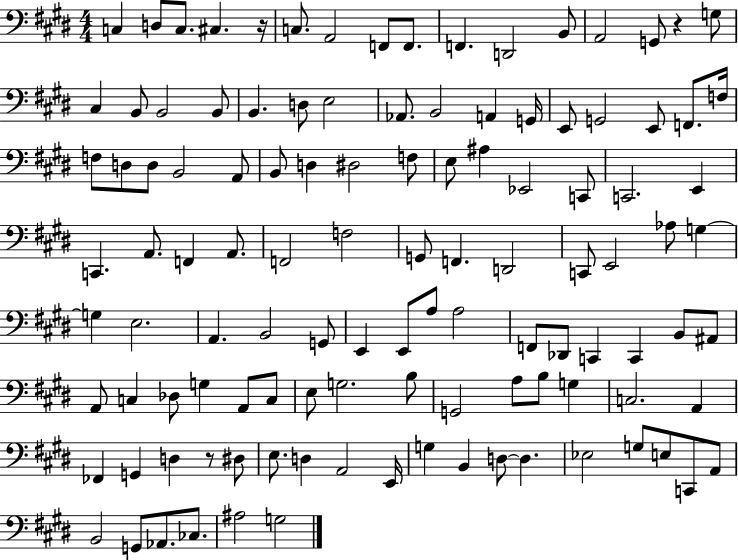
C3/q D3/e C3/e. C#3/q. R/s C3/e. A2/h F2/e F2/e. F2/q. D2/h B2/e A2/h G2/e R/q G3/e C#3/q B2/e B2/h B2/e B2/q. D3/e E3/h Ab2/e. B2/h A2/q G2/s E2/e G2/h E2/e F2/e. F3/s F3/e D3/e D3/e B2/h A2/e B2/e D3/q D#3/h F3/e E3/e A#3/q Eb2/h C2/e C2/h. E2/q C2/q. A2/e. F2/q A2/e. F2/h F3/h G2/e F2/q. D2/h C2/e E2/h Ab3/e G3/q G3/q E3/h. A2/q. B2/h G2/e E2/q E2/e A3/e A3/h F2/e Db2/e C2/q C2/q B2/e A#2/e A2/e C3/q Db3/e G3/q A2/e C3/e E3/e G3/h. B3/e G2/h A3/e B3/e G3/q C3/h. A2/q Fb2/q G2/q D3/q R/e D#3/e E3/e. D3/q A2/h E2/s G3/q B2/q D3/e D3/q. Eb3/h G3/e E3/e C2/e A2/e B2/h G2/e Ab2/e. Cb3/e. A#3/h G3/h